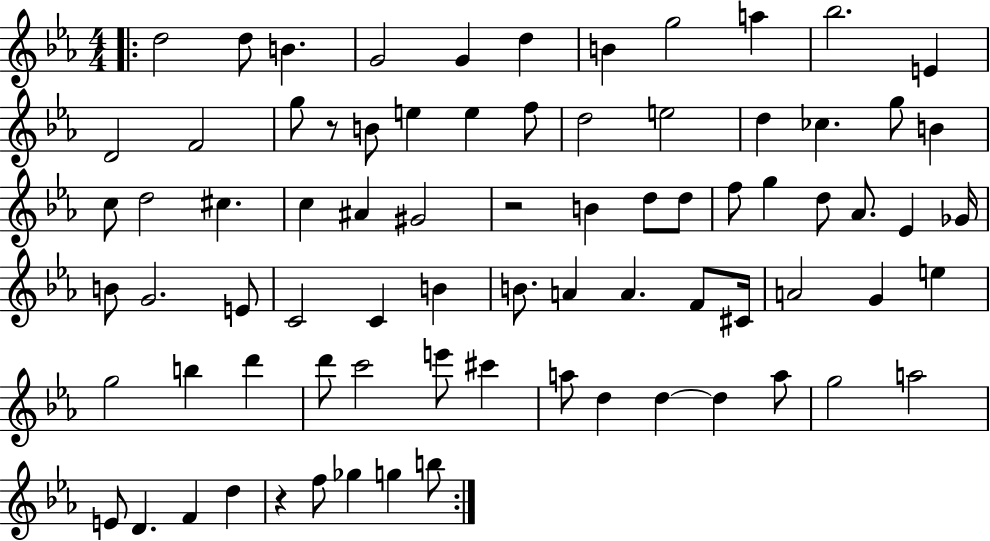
X:1
T:
M:4/4
L:1/8
K:Eb
|: d4 d =B3 | G4 G2 d2 | =B2 g4 =a2 | b6 =E2 |
D4 F4 | g z =B =e2 =e2 f | d4 =e4 | d2 _c3 g =B2 |
c d4 ^c3 | c2 ^A2 ^G4 | z4 =B2 d d | f g2 d A3/2 E2 _G/2 |
=B G6 =E | C4 C2 =B2 | =B3/2 =A2 =A3 F ^C/2 | =A4 G2 =e2 |
g4 =b2 d'2 | d' c'4 =e' ^c'2 | =a d2 d2- d2 =a | g4 =a4 |
=E D3 F2 d2 | z2 f _g2 =g2 =b :|